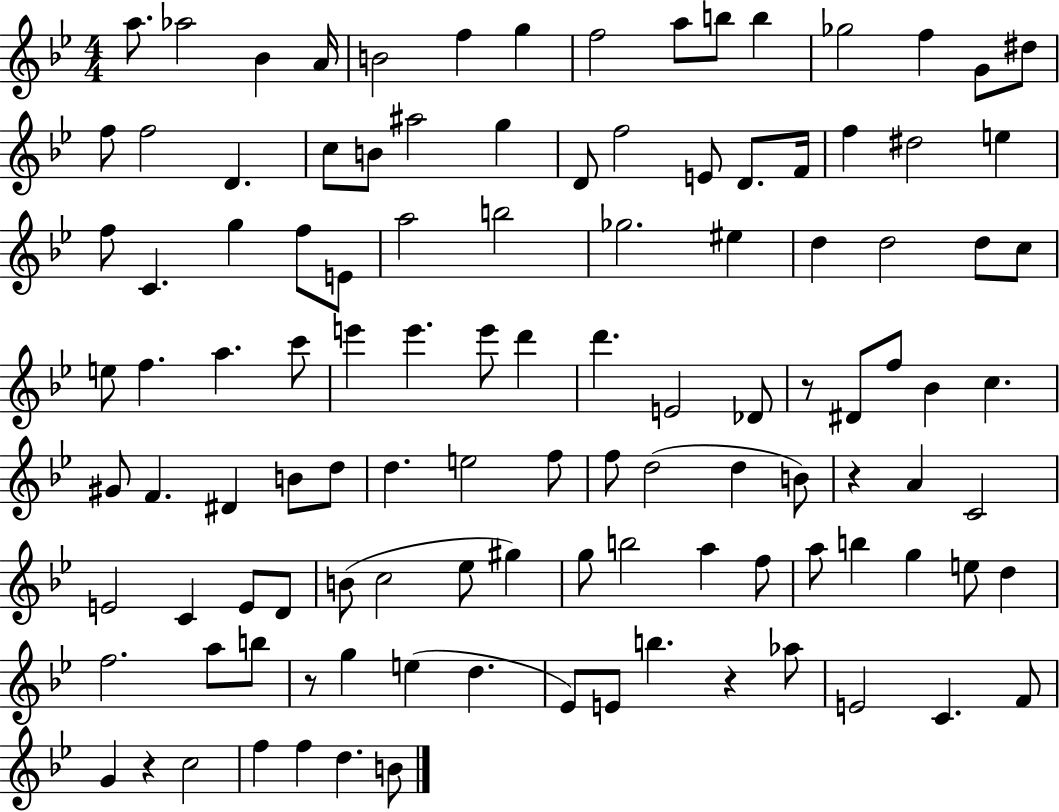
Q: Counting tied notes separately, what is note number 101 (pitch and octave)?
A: C4